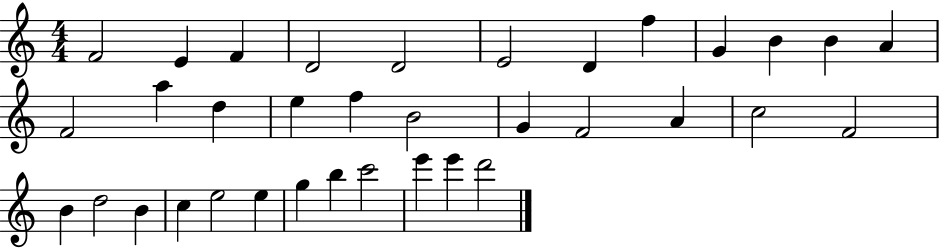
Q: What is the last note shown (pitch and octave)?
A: D6